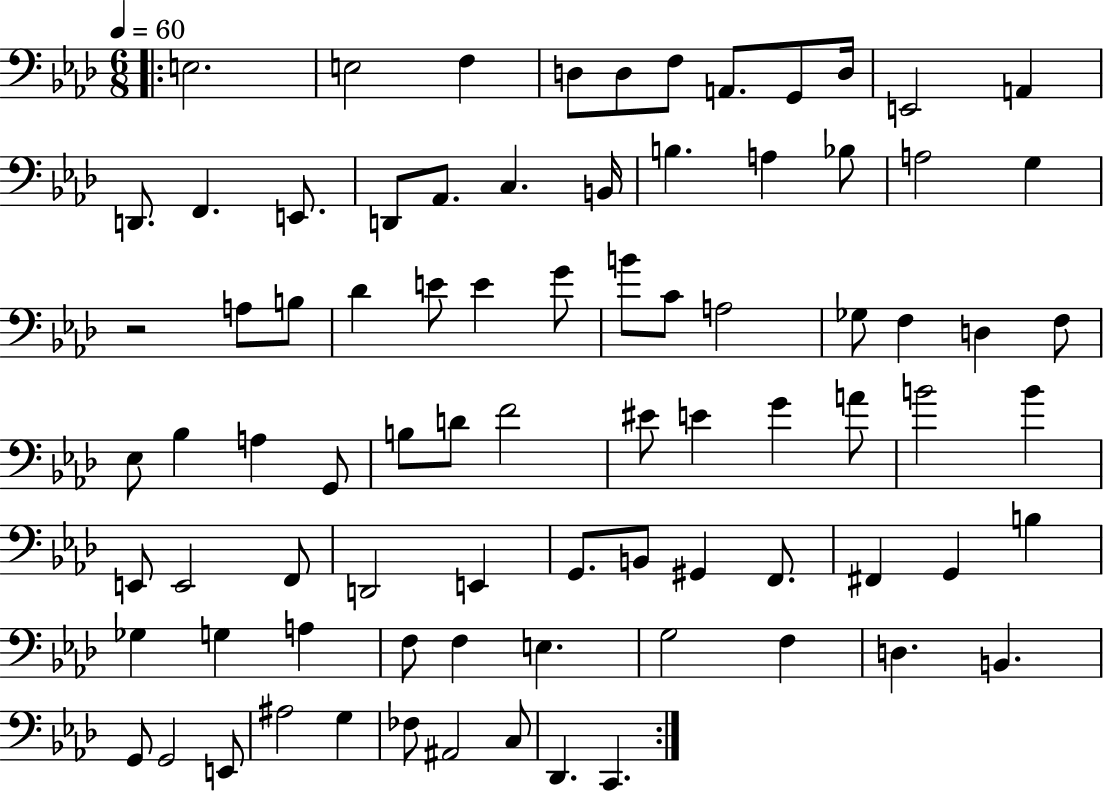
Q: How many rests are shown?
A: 1